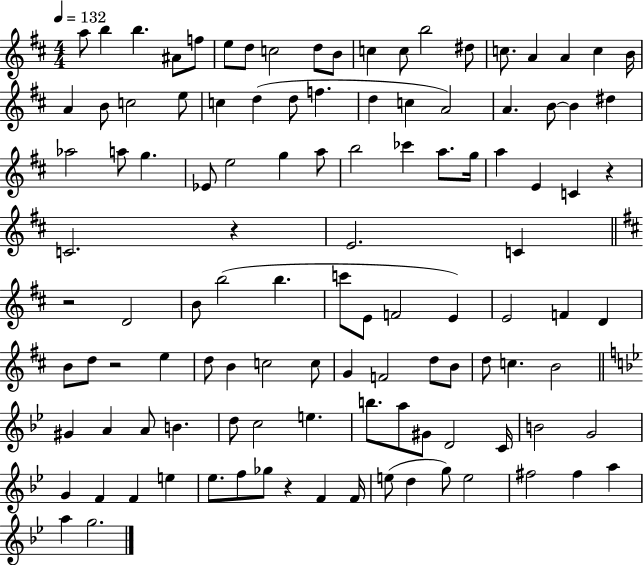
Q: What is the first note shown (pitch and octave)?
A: A5